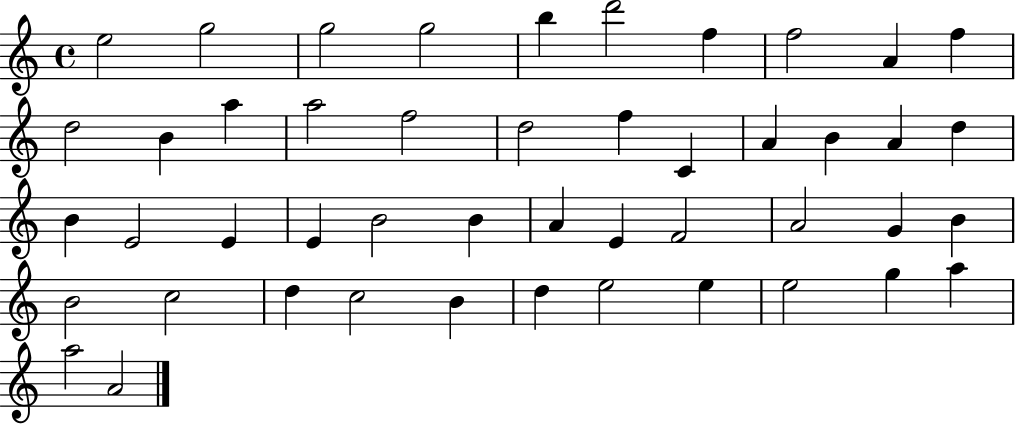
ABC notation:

X:1
T:
M:C
L:1/8
K:C
e4 g4 | g4 g4 | b2 d'4 f2 | f4 A2 f2 |
d4 B2 a2 | a4 f4 | d4 f2 C2 | A2 B2 A2 d2 |
B2 E4 E2 | E2 B4 B2 | A2 E2 F4 | A4 G2 B2 |
B4 c4 | d2 c4 B2 | d2 e4 e2 | e4 g2 a2 |
a4 A4 |]